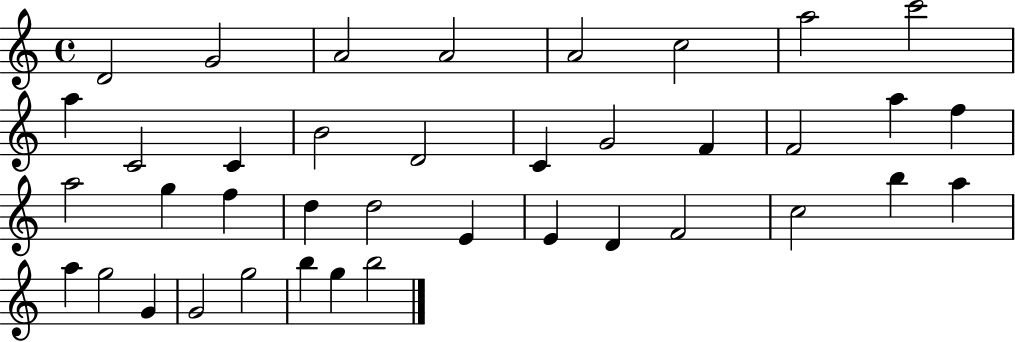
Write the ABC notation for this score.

X:1
T:
M:C
L:1/8
K:C
D4 G4 | A4 A4 | A4 c4 | a4 c'4 |
a2 C4 C2 | B4 D4 | C2 G4 F2 | F4 a2 f2 |
a4 g2 f2 | d2 d4 E2 | E2 D2 F4 | c4 b2 a2 |
a2 g4 G2 | G4 g4 | b2 g2 b4 |]